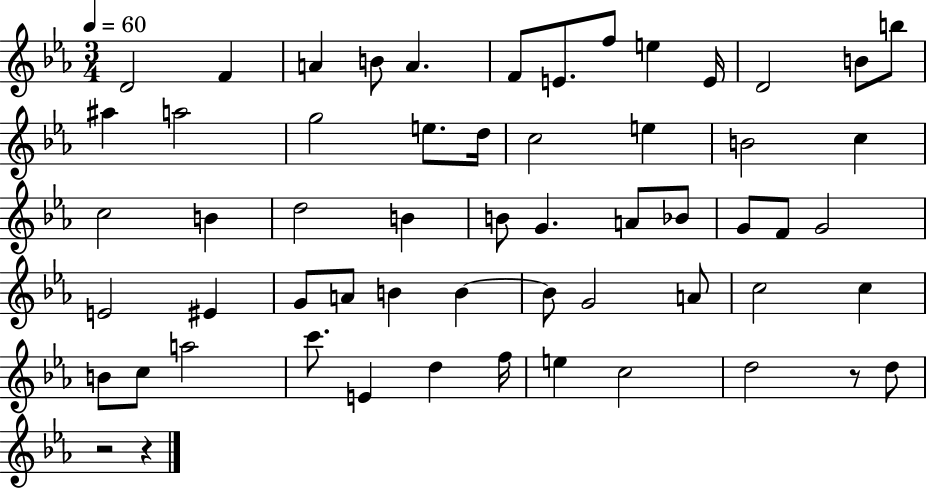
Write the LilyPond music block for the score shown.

{
  \clef treble
  \numericTimeSignature
  \time 3/4
  \key ees \major
  \tempo 4 = 60
  d'2 f'4 | a'4 b'8 a'4. | f'8 e'8. f''8 e''4 e'16 | d'2 b'8 b''8 | \break ais''4 a''2 | g''2 e''8. d''16 | c''2 e''4 | b'2 c''4 | \break c''2 b'4 | d''2 b'4 | b'8 g'4. a'8 bes'8 | g'8 f'8 g'2 | \break e'2 eis'4 | g'8 a'8 b'4 b'4~ | b'8 g'2 a'8 | c''2 c''4 | \break b'8 c''8 a''2 | c'''8. e'4 d''4 f''16 | e''4 c''2 | d''2 r8 d''8 | \break r2 r4 | \bar "|."
}